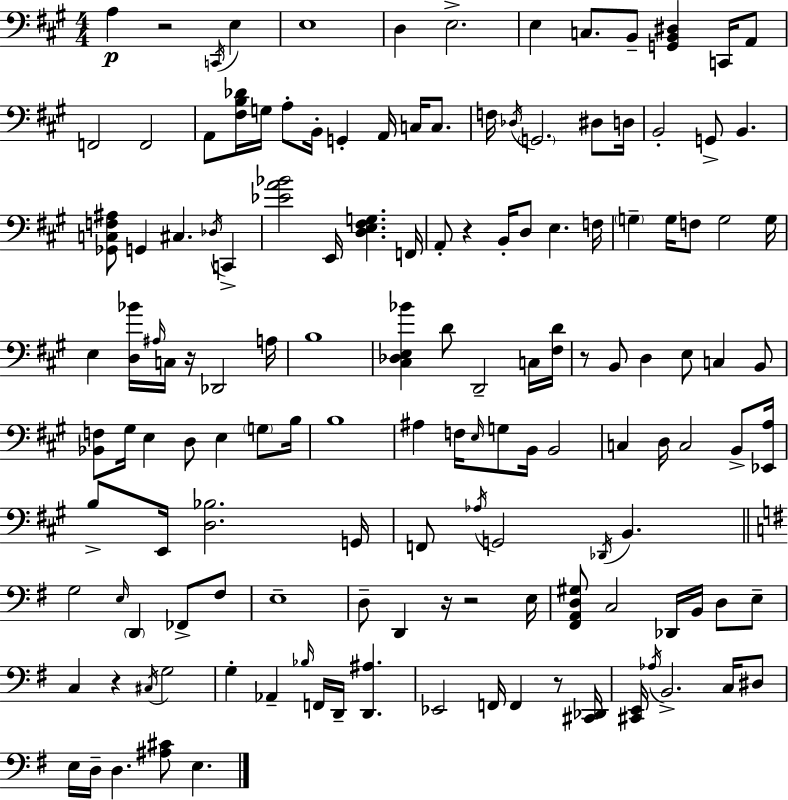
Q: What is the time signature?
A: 4/4